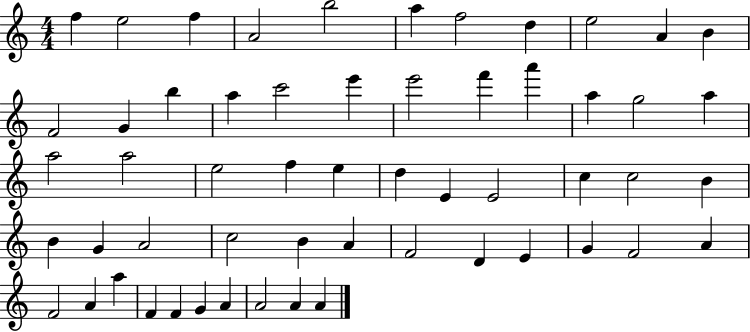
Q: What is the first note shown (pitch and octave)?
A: F5